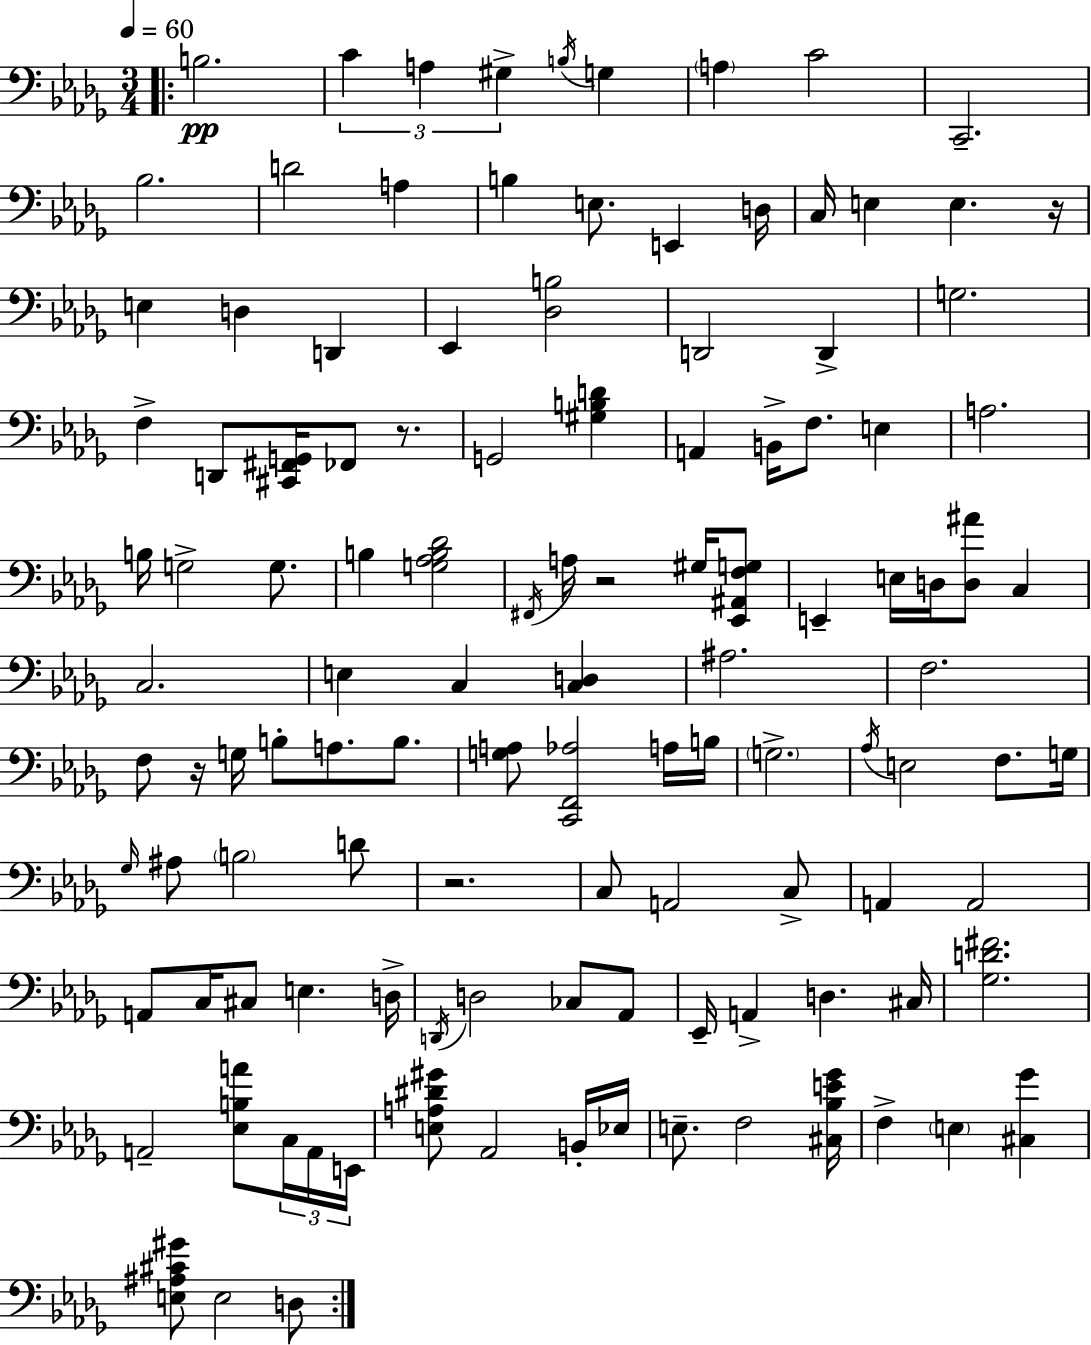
X:1
T:
M:3/4
L:1/8
Q:1/4=60
K:Bbm clef=bass
|: !pp!=B,6 | (3C2 =A,2 !accent!^G,2 {/=B,/2} =G,2 | =A,2 C4 | !tenuto!C,,6 |
B,6 | =D4 =A,2 | =B,2 =E,3/2 =E,,2 =D,/2 | C,/2 =E,2 =E,3 z/2 |
=E,2 =D,2 =D,,2 | E,,2 [D,=B,]4 | =D,,4 !accent!=D,,2 | =G,6 |
!accent!F,2 =D,, [^C,,^F,,=G,,]/2 _F,, z3/2 | =G,,4 [^G,=B,=D]2 | =A,,2 !accent!=B,,/2 F,3/2 =E,2 | =A,6 |
=B,/2 !accent!=G,4 =G,3/2 | =B,2 [=G,A,=B,D]4 | {/^F,,/2} =A,/2 z4 ^G,/2 [E,,^A,,=F,=G,] | !tenuto!=E,,2 =E,/2 =D,/2 [=D,^A] C,2 |
C,6 | =E,2 C,2 [C,=D,]2 | ^A,6 | F,6 |
F, z/2 =G,/2 .=B, =A,3/2 =B,3/2 | [=G,=A,] [C,,F,,_A,]4 =A,/2 =B,/2 | !accent!=G,6 | {/A,/2} =E,4 F,3/2 =G,/2 |
{G,/2} ^A, =B,4 =D | z6 | C, =A,,4 !accent!C, | =A,,2 =A,,4 |
=A,, C,/2 ^C, =E,3 !accent!=D,/2 | {/=D,,/2} =D,4 _C, A,, | !tenuto!E,,/2 !accent!=A,,2 =D,3 ^C,/2 | [G,=D^F]6 |
!tenuto!=A,,4 [E,=B,=A] (3C,/2 =A,,/2 =E,,/2 | [=E,=A,^D^G] _A,,4 .=B,,/2 _E,/2 | !tenuto!=E,3/2 F,4 [^C,B,=EG]/2 | !accent!F,2 =E,2 [^C,G]2 |
[=E,^A,^C^G] =E,4 =D, :|